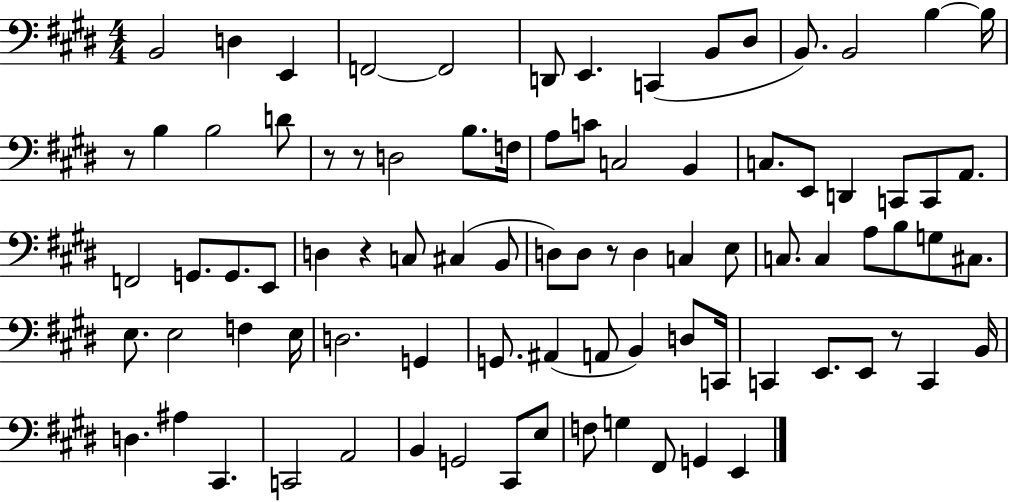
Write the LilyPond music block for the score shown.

{
  \clef bass
  \numericTimeSignature
  \time 4/4
  \key e \major
  b,2 d4 e,4 | f,2~ f,2 | d,8 e,4. c,4( b,8 dis8 | b,8.) b,2 b4~ b16 | \break r8 b4 b2 d'8 | r8 r8 d2 b8. f16 | a8 c'8 c2 b,4 | c8. e,8 d,4 c,8 c,8 a,8. | \break f,2 g,8. g,8. e,8 | d4 r4 c8 cis4( b,8 | d8) d8 r8 d4 c4 e8 | c8. c4 a8 b8 g8 cis8. | \break e8. e2 f4 e16 | d2. g,4 | g,8. ais,4( a,8 b,4) d8 c,16 | c,4 e,8. e,8 r8 c,4 b,16 | \break d4. ais4 cis,4. | c,2 a,2 | b,4 g,2 cis,8 e8 | f8 g4 fis,8 g,4 e,4 | \break \bar "|."
}